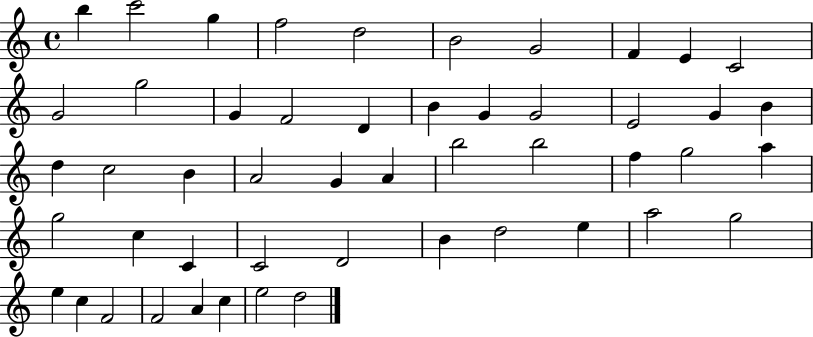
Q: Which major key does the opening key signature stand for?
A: C major